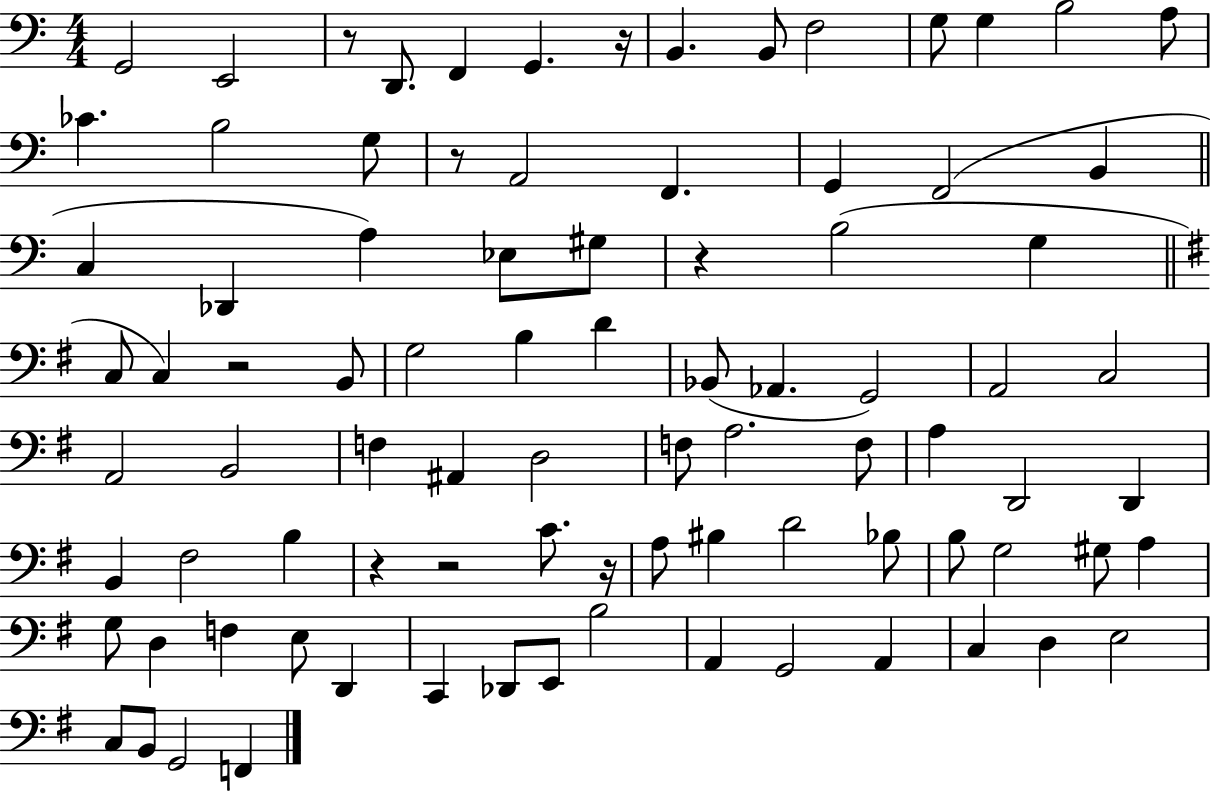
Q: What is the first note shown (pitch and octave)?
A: G2